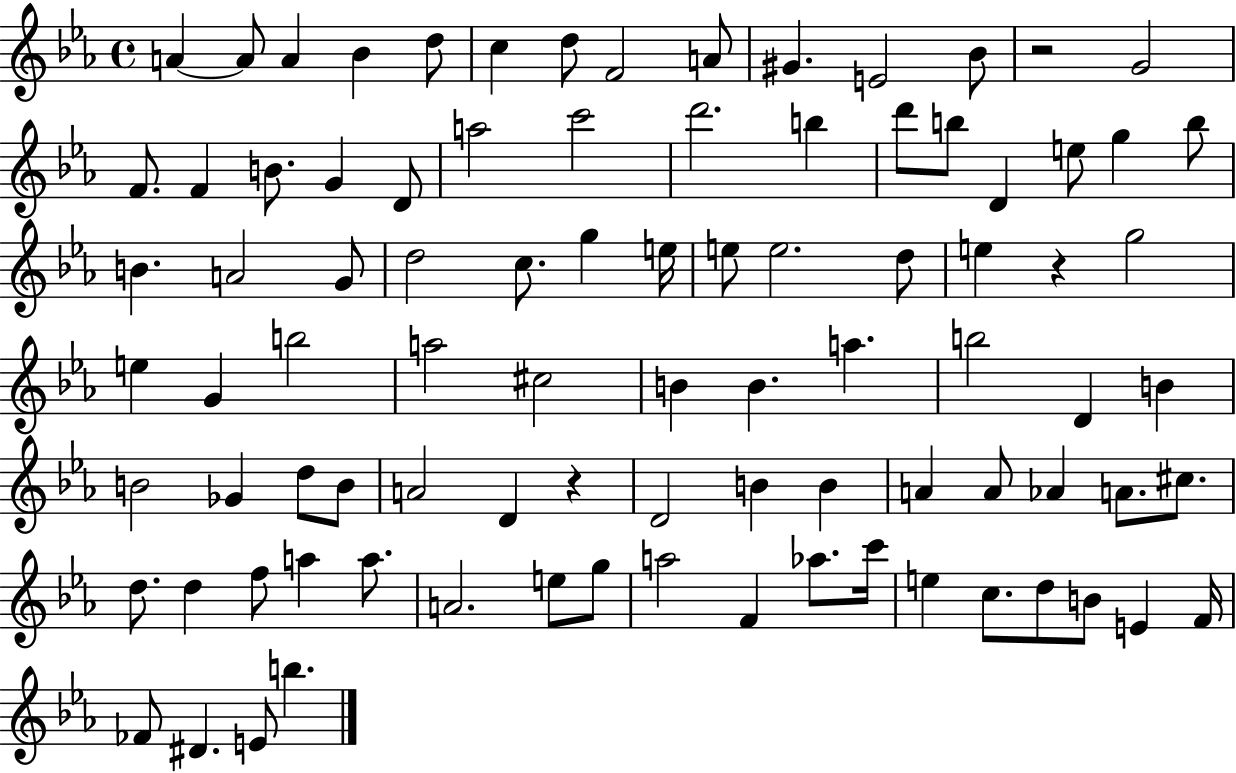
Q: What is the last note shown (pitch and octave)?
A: B5